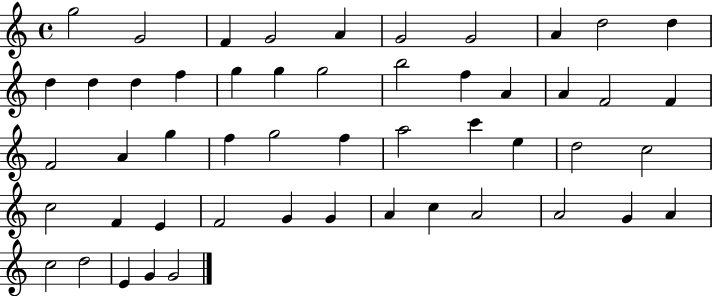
G5/h G4/h F4/q G4/h A4/q G4/h G4/h A4/q D5/h D5/q D5/q D5/q D5/q F5/q G5/q G5/q G5/h B5/h F5/q A4/q A4/q F4/h F4/q F4/h A4/q G5/q F5/q G5/h F5/q A5/h C6/q E5/q D5/h C5/h C5/h F4/q E4/q F4/h G4/q G4/q A4/q C5/q A4/h A4/h G4/q A4/q C5/h D5/h E4/q G4/q G4/h